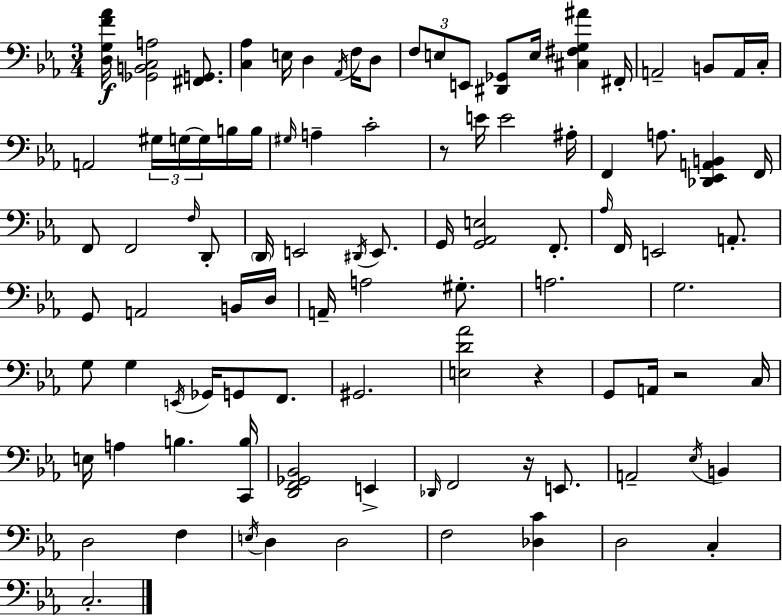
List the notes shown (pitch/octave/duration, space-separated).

[D3,G3,F4,Ab4]/s [Gb2,B2,C3,A3]/h [F#2,G2]/e. [C3,Ab3]/q E3/s D3/q {Ab2/s} F3/s D3/e 3(F3/e E3/e E2/e) [D#2,Gb2]/e E3/s [C#3,F#3,G3,A#4]/q F#2/s A2/h B2/e A2/s C3/s A2/h 3(G#3/s G3/s G3/s) B3/s B3/s {G#3/s} A3/q C4/h R/e E4/s E4/h A#3/s F2/q A3/e. [Db2,Eb2,A2,B2]/q F2/s F2/e F2/h {F3/s} D2/e D2/s E2/h {D#2/s} E2/e. G2/s [G2,Ab2,E3]/h F2/e. {Ab3/s} F2/s E2/h A2/e. G2/e A2/h B2/s D3/s A2/s A3/h G#3/e. A3/h. G3/h. G3/e G3/q {E2/s} Gb2/s G2/e F2/e. G#2/h. [E3,D4,Ab4]/h R/q G2/e A2/s R/h C3/s E3/s A3/q B3/q. [C2,B3]/s [D2,F2,Gb2,Bb2]/h E2/q {Db2/s} F2/h R/s E2/e. A2/h {Eb3/s} B2/q D3/h F3/q {E3/s} D3/q D3/h F3/h [Db3,C4]/q D3/h C3/q C3/h.